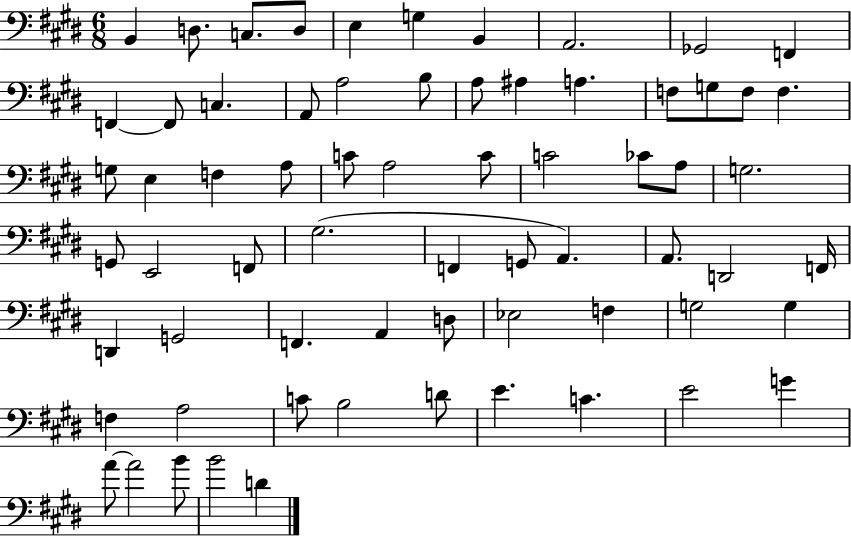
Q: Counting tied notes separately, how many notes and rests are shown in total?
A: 67